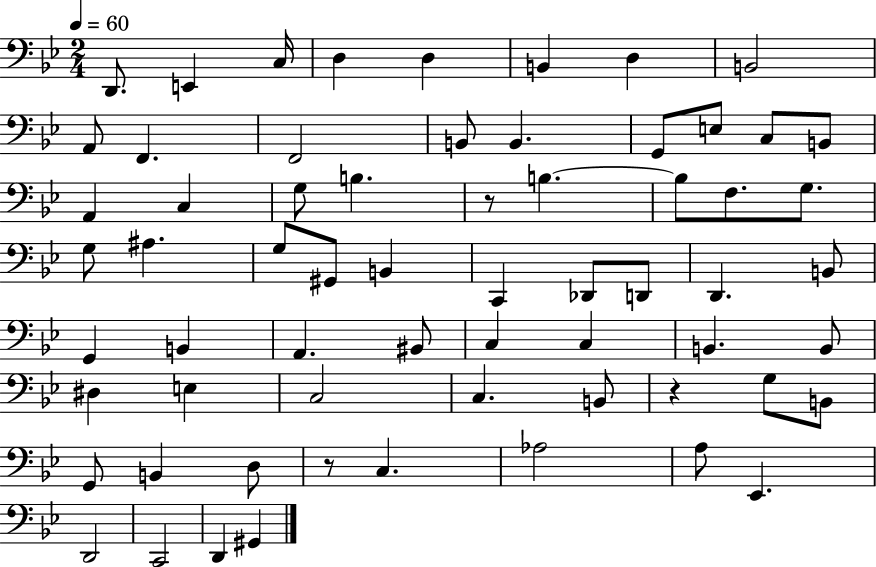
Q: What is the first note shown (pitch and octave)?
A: D2